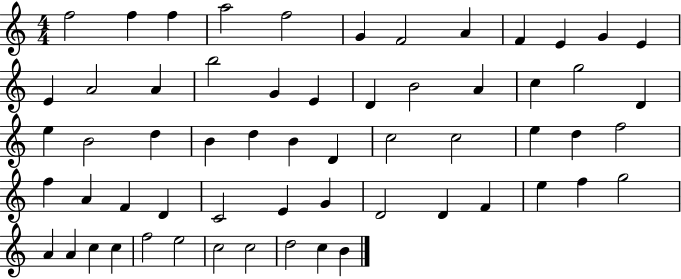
{
  \clef treble
  \numericTimeSignature
  \time 4/4
  \key c \major
  f''2 f''4 f''4 | a''2 f''2 | g'4 f'2 a'4 | f'4 e'4 g'4 e'4 | \break e'4 a'2 a'4 | b''2 g'4 e'4 | d'4 b'2 a'4 | c''4 g''2 d'4 | \break e''4 b'2 d''4 | b'4 d''4 b'4 d'4 | c''2 c''2 | e''4 d''4 f''2 | \break f''4 a'4 f'4 d'4 | c'2 e'4 g'4 | d'2 d'4 f'4 | e''4 f''4 g''2 | \break a'4 a'4 c''4 c''4 | f''2 e''2 | c''2 c''2 | d''2 c''4 b'4 | \break \bar "|."
}